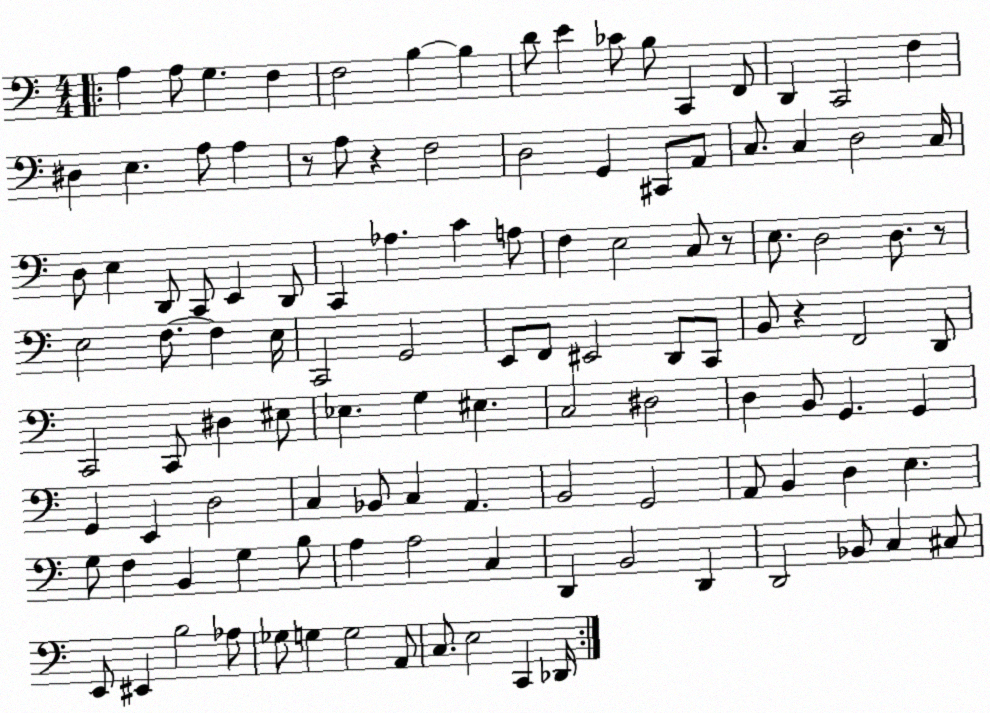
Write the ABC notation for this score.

X:1
T:
M:4/4
L:1/8
K:C clef=bass
|: A,2 A, G,3 F,2 | F,4 B,2- B,2 | D E2 _C B, =C,,2 F,, | D,,2 C,,4 F,2 |
^D,2 E,3 A, A,2 | z A, z2 F,4 | D,4 G,,2 ^C,, A,, | C,3/2 C,2 D,4 C,/2 |
D, E,2 D,, C,, E,,2 D,, | C,,2 _A,3 C2 =A, | F,2 E,4 C, z | E,3/2 D,4 D,3/2 z |
E,4 F,3/2- F,2 E,/2 | C,,4 G,,4 | E,, F,, ^E,,4 D,, C,, | B,, z2 F,,4 D,, |
C,,4 C,, ^D,2 ^E, | _E,3 G,2 ^E,3 | C,4 ^D,4 | D,2 B,, G,,3 G,,2 |
G,,2 E,,2 D,4 | C,2 _B,, C,2 A,,3 | B,,4 G,,4 | A,, B,,2 D,2 E,3 |
G, F,2 B,,2 G,2 B, | A,2 A,4 C,2 | D,,2 B,,4 D,,2 | D,,4 _B,, C,2 ^C, |
E,, ^E,,2 B,4 _A, | _G, =G,2 =G,4 A,, | C,3/2 E,4 C,,2 _D,,/2 :|